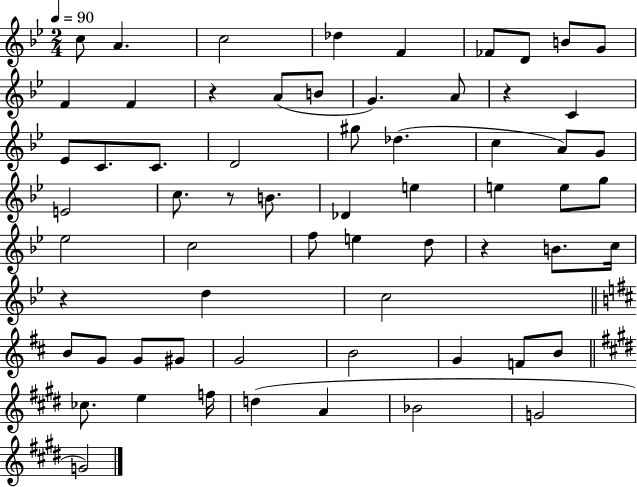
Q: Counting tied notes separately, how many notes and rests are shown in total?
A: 64